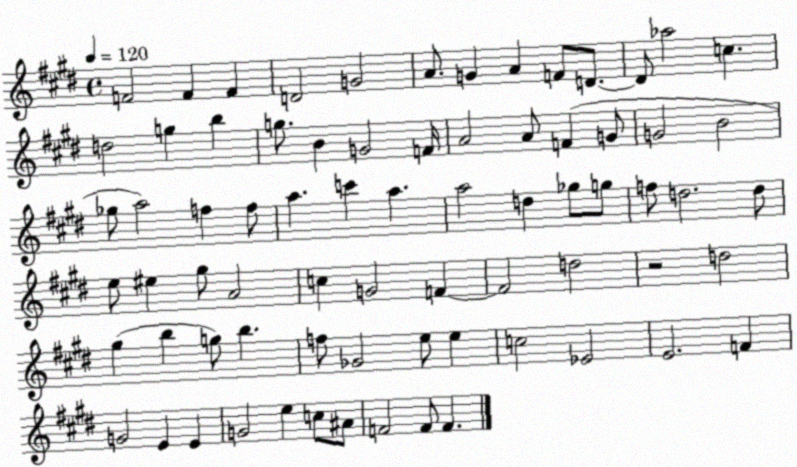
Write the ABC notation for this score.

X:1
T:
M:C
L:1/8
Q:1/4=120
K:E
=F4 =F2 =F2 | =D4 =G4 | A3/2 =G2 A2 =F =D3/2- | =D _a4 =c3 |
=d4 =g2 b2 | =g3/2 B2 =G4 =F/2 | A4 A (=F2 =G | =G4 B4 |
_g a4) =f2 =f | a3 =c'2 a3 | a4 =d2 _g =g | =f =d6 =d |
e ^e2 g A4 | =c2 =G4 =F2- | =F4 =d4 | z4 =d4 |
(g2 b2 =g) b3 | =f _G4 e e2 | =c4 _E4 | E6 =F2 |
=G4 E2 E2 | =G4 e2 =c ^A | =F4 =F =F3 |]